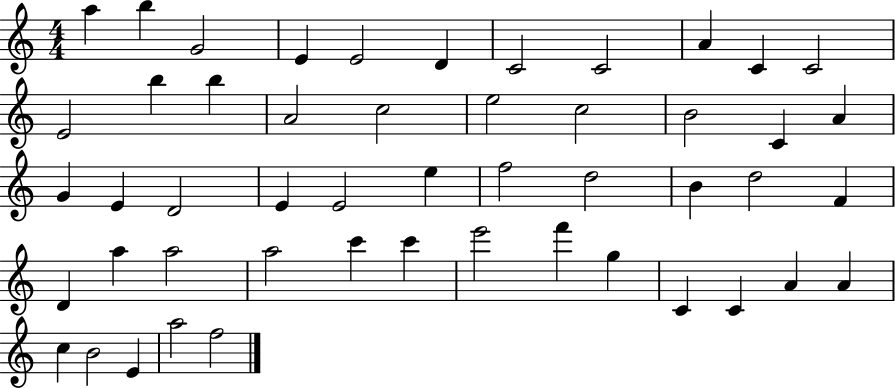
{
  \clef treble
  \numericTimeSignature
  \time 4/4
  \key c \major
  a''4 b''4 g'2 | e'4 e'2 d'4 | c'2 c'2 | a'4 c'4 c'2 | \break e'2 b''4 b''4 | a'2 c''2 | e''2 c''2 | b'2 c'4 a'4 | \break g'4 e'4 d'2 | e'4 e'2 e''4 | f''2 d''2 | b'4 d''2 f'4 | \break d'4 a''4 a''2 | a''2 c'''4 c'''4 | e'''2 f'''4 g''4 | c'4 c'4 a'4 a'4 | \break c''4 b'2 e'4 | a''2 f''2 | \bar "|."
}